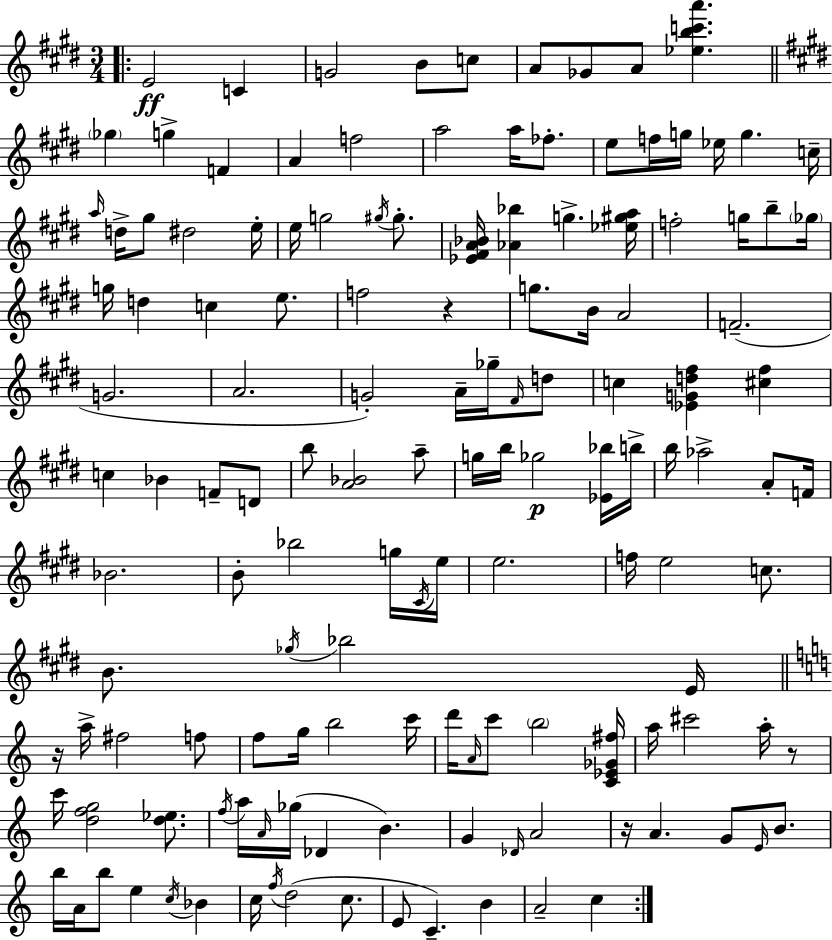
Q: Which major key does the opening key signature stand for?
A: E major